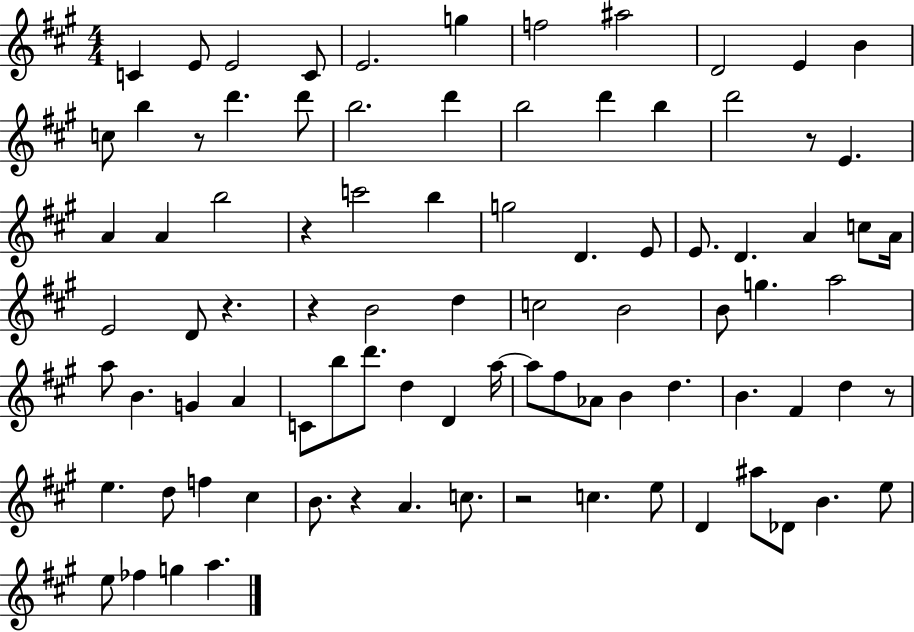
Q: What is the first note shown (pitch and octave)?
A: C4